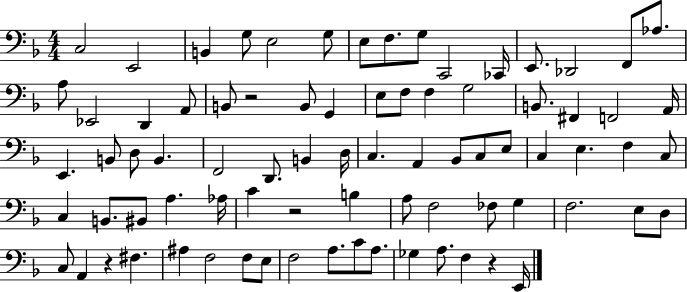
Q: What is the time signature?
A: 4/4